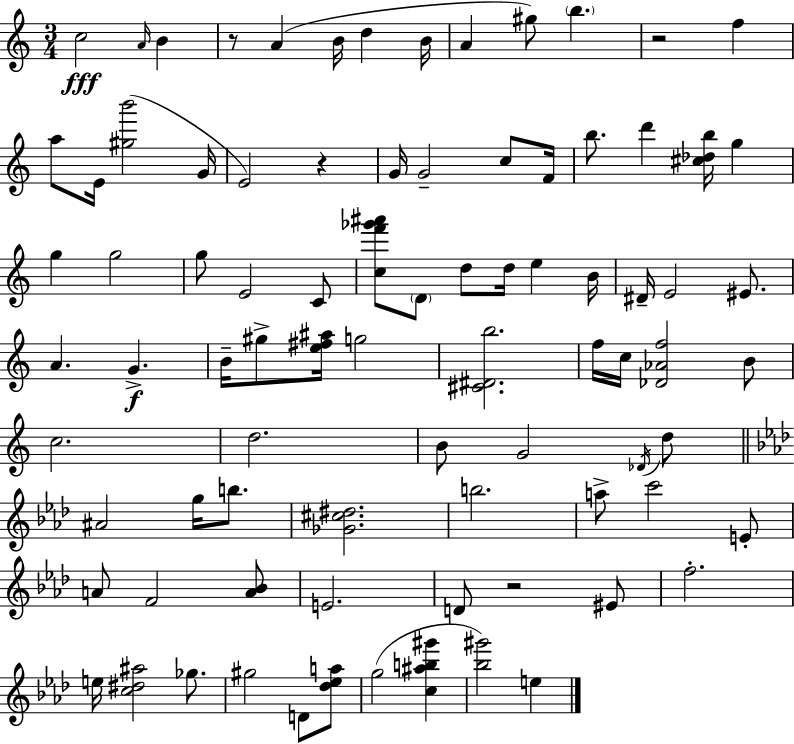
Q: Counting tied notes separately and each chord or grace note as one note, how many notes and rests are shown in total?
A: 84